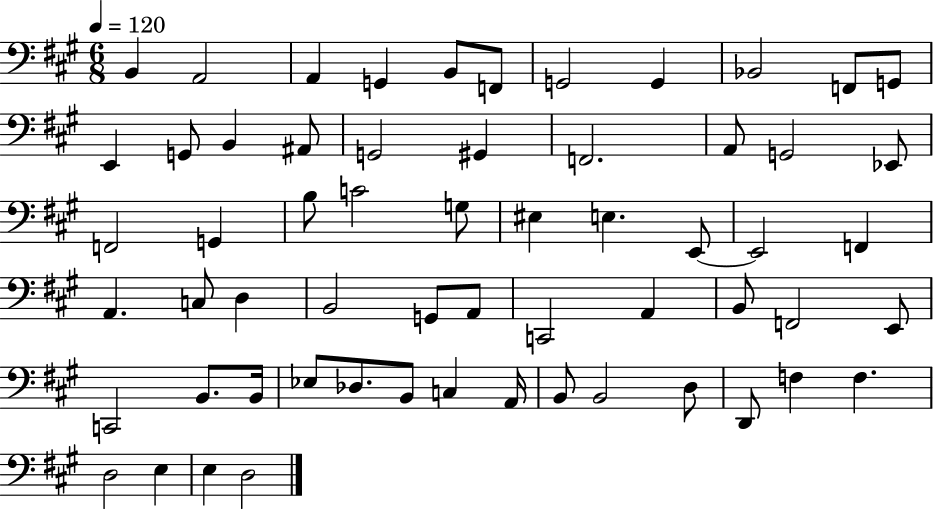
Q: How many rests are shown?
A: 0